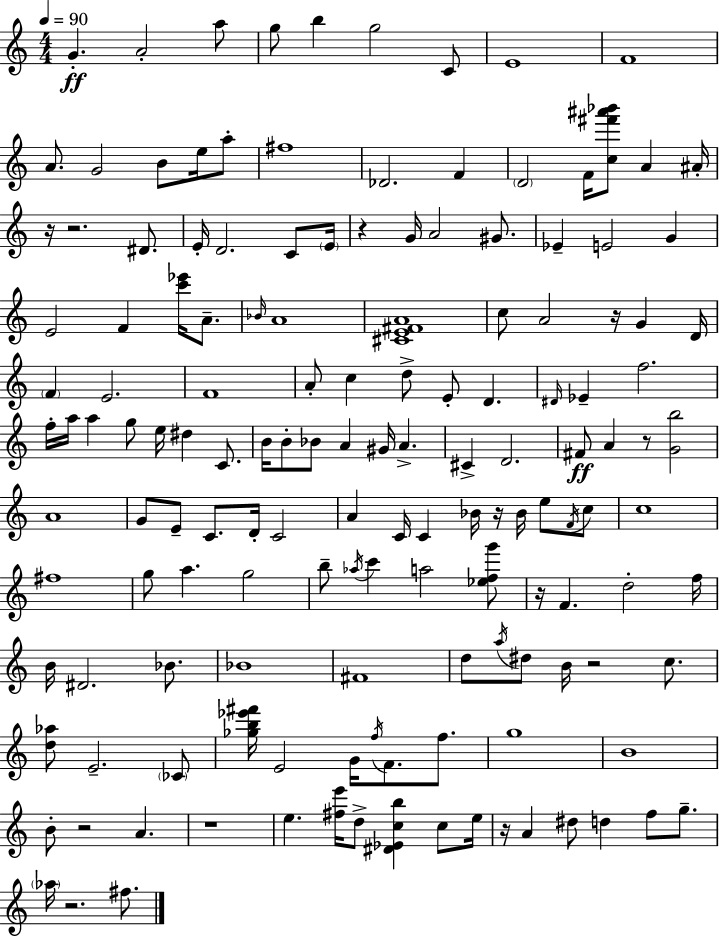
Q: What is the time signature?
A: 4/4